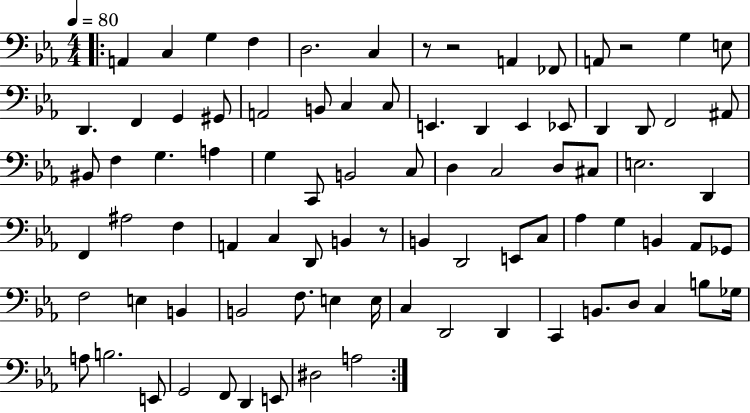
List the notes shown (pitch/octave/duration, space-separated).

A2/q C3/q G3/q F3/q D3/h. C3/q R/e R/h A2/q Fb2/e A2/e R/h G3/q E3/e D2/q. F2/q G2/q G#2/e A2/h B2/e C3/q C3/e E2/q. D2/q E2/q Eb2/e D2/q D2/e F2/h A#2/e B#2/e F3/q G3/q. A3/q G3/q C2/e B2/h C3/e D3/q C3/h D3/e C#3/e E3/h. D2/q F2/q A#3/h F3/q A2/q C3/q D2/e B2/q R/e B2/q D2/h E2/e C3/e Ab3/q G3/q B2/q Ab2/e Gb2/e F3/h E3/q B2/q B2/h F3/e. E3/q E3/s C3/q D2/h D2/q C2/q B2/e. D3/e C3/q B3/e Gb3/s A3/e B3/h. E2/e G2/h F2/e D2/q E2/e D#3/h A3/h